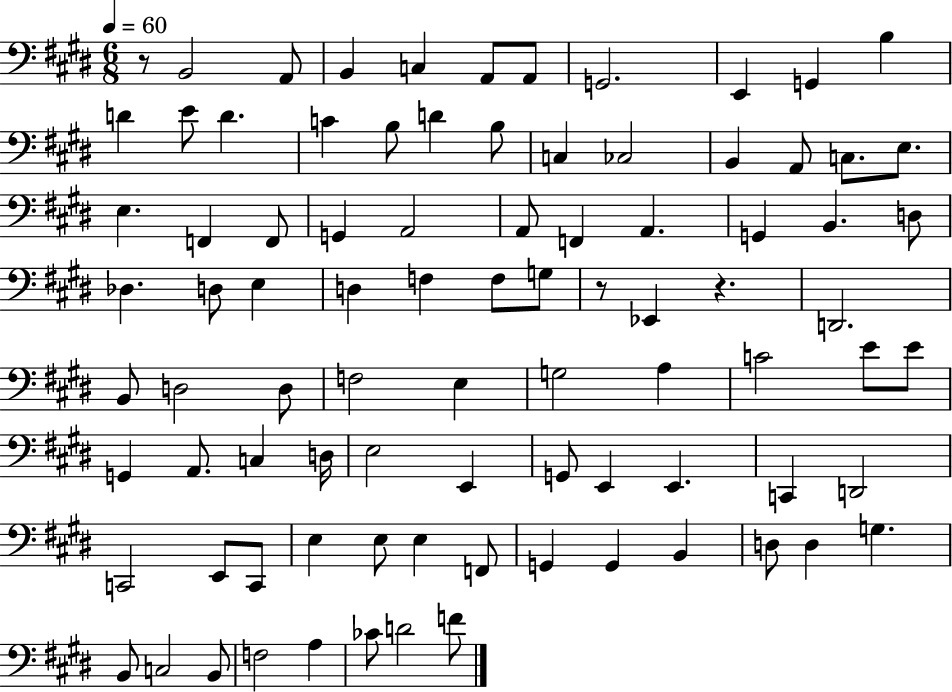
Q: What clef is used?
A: bass